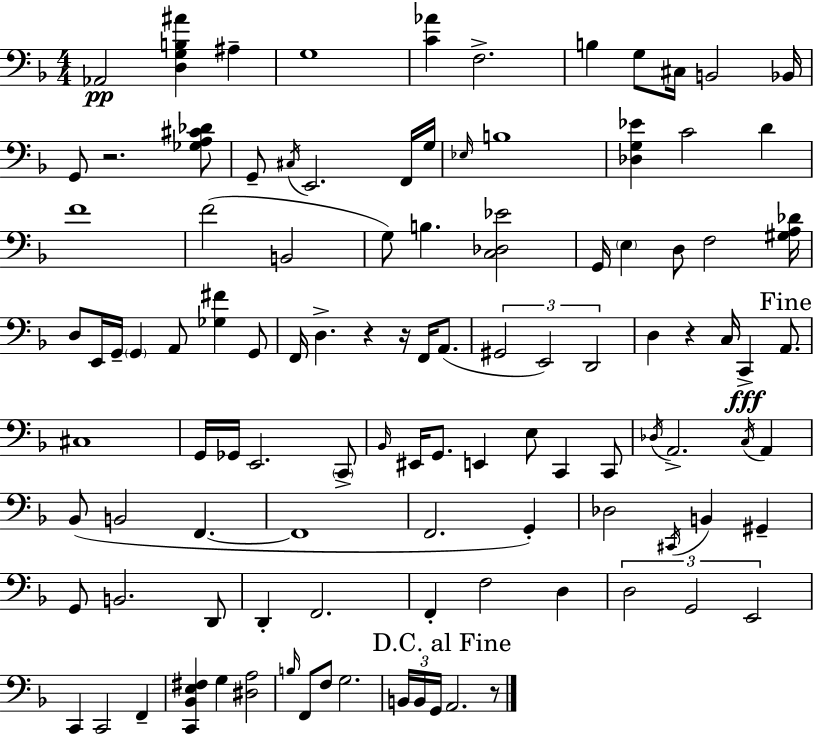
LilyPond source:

{
  \clef bass
  \numericTimeSignature
  \time 4/4
  \key f \major
  aes,2\pp <d g b ais'>4 ais4-- | g1 | <c' aes'>4 f2.-> | b4 g8 cis16 b,2 bes,16 | \break g,8 r2. <ges a cis' des'>8 | g,8-- \acciaccatura { cis16 } e,2. f,16 g16 | \grace { ees16 } b1 | <des g ees'>4 c'2 d'4 | \break f'1 | f'2( b,2 | g8) b4. <c des ees'>2 | g,16 \parenthesize e4 d8 f2 <gis a des'>16 | \break d8 e,16 g,16-- \parenthesize g,4 a,8 <ges fis'>4 g,8 | f,16 d4.-> r4 r16 f,16 a,8.( | \tuplet 3/2 { gis,2 e,2) d,2 } | d4 r4 c16 c,4->\fff a,8. | \break \once \override Score.RehearsalMark.break-visibility = #begin-of-line-invisible \once \override Score.RehearsalMark.self-alignment-X = #RIGHT \mark "Fine" cis1 | g,16 ges,16 e,2. \parenthesize c,8-> | \grace { bes,16 } eis,16 g,8. e,4 e8 c,4 c,8 | \acciaccatura { des16 } a,2.-> \acciaccatura { c16 } a,4 | \break bes,8( b,2 f,4.~ | f,1 | f,2. g,4-.) | des2 \acciaccatura { cis,16 } b,4 gis,4-- | \break g,8 b,2. d,8 | d,4-. f,2. | f,4-. f2 d4 | \tuplet 3/2 { d2 g,2 e,2 } | \break c,4 c,2 f,4-- | <c, bes, e fis>4 g4 <dis a>2 | \grace { b16 } f,8 f8 g2. | \tuplet 3/2 { b,16 b,16 g,16 } a,2. r8 | \break \once \override Score.RehearsalMark.break-visibility = #begin-of-line-invisible \once \override Score.RehearsalMark.self-alignment-X = #RIGHT \mark "D.C. al Fine" \bar "|."
}